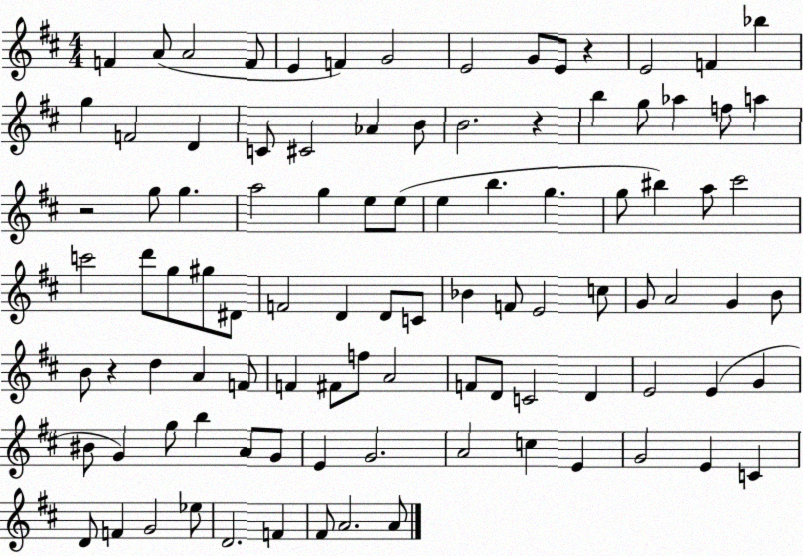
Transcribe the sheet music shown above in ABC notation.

X:1
T:
M:4/4
L:1/8
K:D
=F2 (A A4 =F | E2 =F2) G4 | E4 G E z2 | E4 =F2 _b2 |
g2 =F4 D2 | =C ^C4 _A2 B | B6 z2 | b2 g _a2 =f =a2 |
z4 g g3 | a4 g2 e (e | e2 b3 g3 | g ^b2) a c'4 |
=c'4 d' g ^g ^D | =F4 D2 D =C | _B2 =F E4 =c | G A4 G2 B |
B z2 d2 A2 =F | =F2 ^F =f A4 | =F D =C4 D2 | E4 (E2 G2 |
^B G2) g =b2 A G | E2 G6 | A4 =c2 E2 | G4 E2 =C2 |
D =F2 G4 _e | D6 =F2 | F A6 A |]